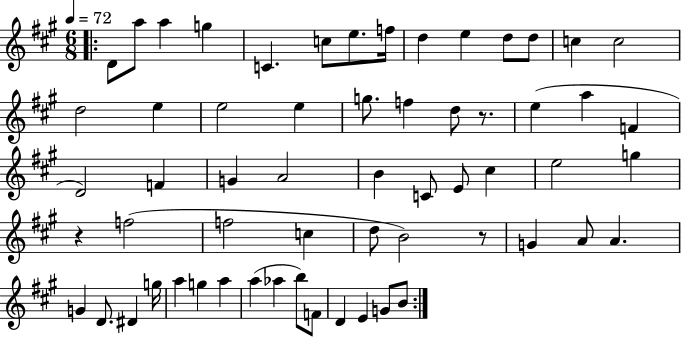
D4/e A5/e A5/q G5/q C4/q. C5/e E5/e. F5/s D5/q E5/q D5/e D5/e C5/q C5/h D5/h E5/q E5/h E5/q G5/e. F5/q D5/e R/e. E5/q A5/q F4/q D4/h F4/q G4/q A4/h B4/q C4/e E4/e C#5/q E5/h G5/q R/q F5/h F5/h C5/q D5/e B4/h R/e G4/q A4/e A4/q. G4/q D4/e. D#4/q G5/s A5/q G5/q A5/q A5/q Ab5/q B5/e F4/e D4/q E4/q G4/e B4/e